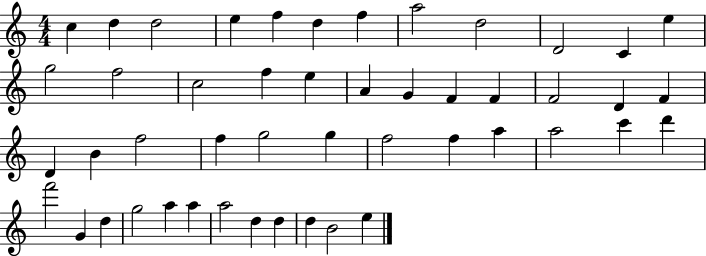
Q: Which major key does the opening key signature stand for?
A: C major